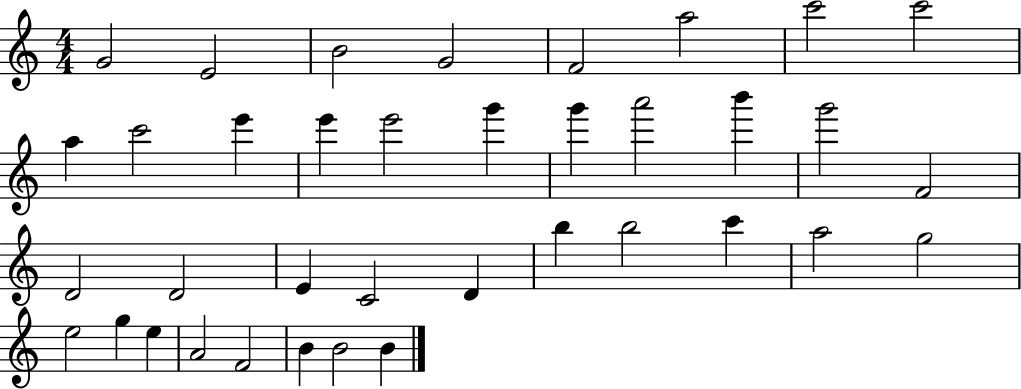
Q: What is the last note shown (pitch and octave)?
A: B4